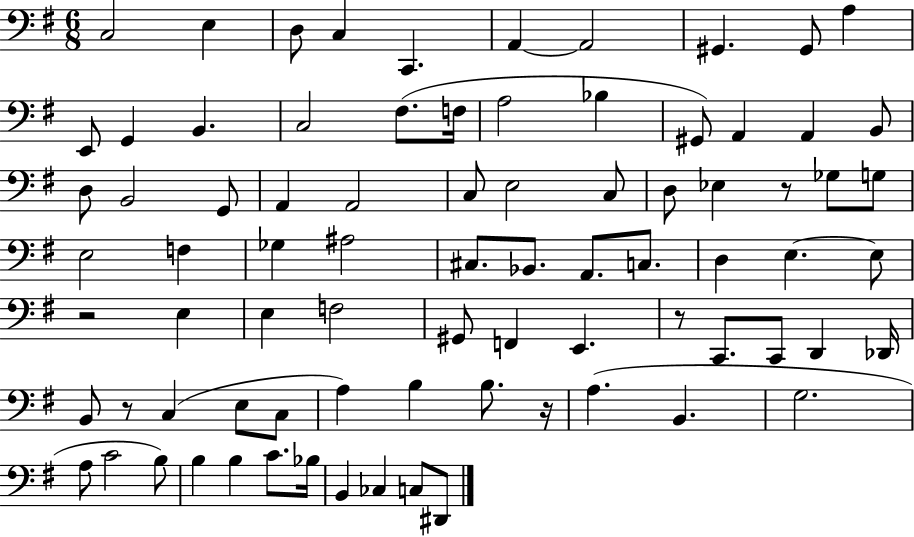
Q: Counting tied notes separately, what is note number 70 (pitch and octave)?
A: B3